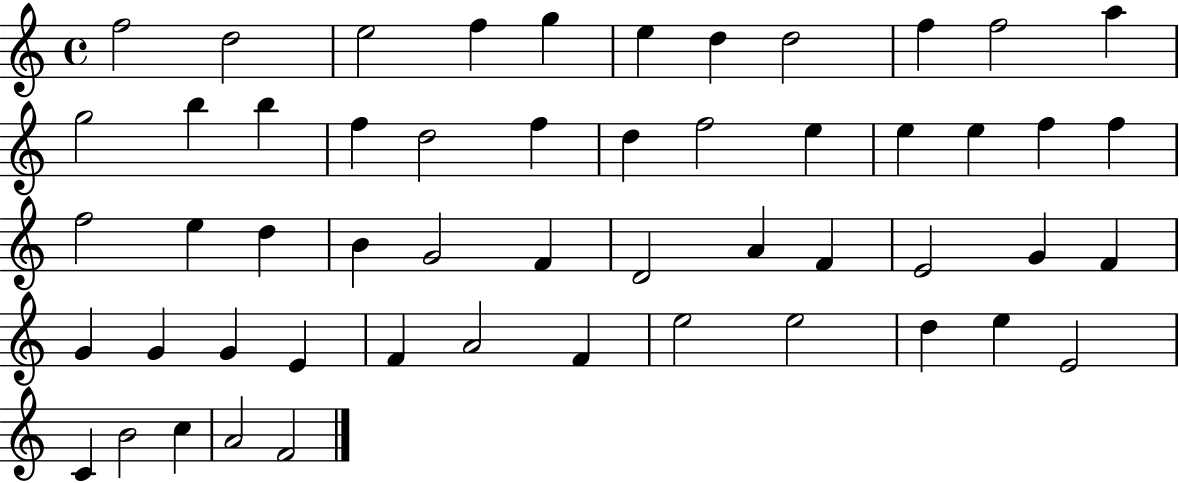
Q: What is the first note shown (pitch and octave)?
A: F5